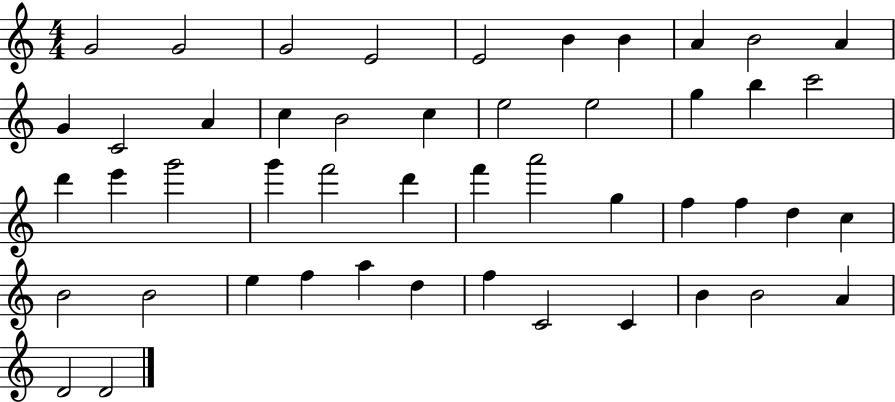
G4/h G4/h G4/h E4/h E4/h B4/q B4/q A4/q B4/h A4/q G4/q C4/h A4/q C5/q B4/h C5/q E5/h E5/h G5/q B5/q C6/h D6/q E6/q G6/h G6/q F6/h D6/q F6/q A6/h G5/q F5/q F5/q D5/q C5/q B4/h B4/h E5/q F5/q A5/q D5/q F5/q C4/h C4/q B4/q B4/h A4/q D4/h D4/h